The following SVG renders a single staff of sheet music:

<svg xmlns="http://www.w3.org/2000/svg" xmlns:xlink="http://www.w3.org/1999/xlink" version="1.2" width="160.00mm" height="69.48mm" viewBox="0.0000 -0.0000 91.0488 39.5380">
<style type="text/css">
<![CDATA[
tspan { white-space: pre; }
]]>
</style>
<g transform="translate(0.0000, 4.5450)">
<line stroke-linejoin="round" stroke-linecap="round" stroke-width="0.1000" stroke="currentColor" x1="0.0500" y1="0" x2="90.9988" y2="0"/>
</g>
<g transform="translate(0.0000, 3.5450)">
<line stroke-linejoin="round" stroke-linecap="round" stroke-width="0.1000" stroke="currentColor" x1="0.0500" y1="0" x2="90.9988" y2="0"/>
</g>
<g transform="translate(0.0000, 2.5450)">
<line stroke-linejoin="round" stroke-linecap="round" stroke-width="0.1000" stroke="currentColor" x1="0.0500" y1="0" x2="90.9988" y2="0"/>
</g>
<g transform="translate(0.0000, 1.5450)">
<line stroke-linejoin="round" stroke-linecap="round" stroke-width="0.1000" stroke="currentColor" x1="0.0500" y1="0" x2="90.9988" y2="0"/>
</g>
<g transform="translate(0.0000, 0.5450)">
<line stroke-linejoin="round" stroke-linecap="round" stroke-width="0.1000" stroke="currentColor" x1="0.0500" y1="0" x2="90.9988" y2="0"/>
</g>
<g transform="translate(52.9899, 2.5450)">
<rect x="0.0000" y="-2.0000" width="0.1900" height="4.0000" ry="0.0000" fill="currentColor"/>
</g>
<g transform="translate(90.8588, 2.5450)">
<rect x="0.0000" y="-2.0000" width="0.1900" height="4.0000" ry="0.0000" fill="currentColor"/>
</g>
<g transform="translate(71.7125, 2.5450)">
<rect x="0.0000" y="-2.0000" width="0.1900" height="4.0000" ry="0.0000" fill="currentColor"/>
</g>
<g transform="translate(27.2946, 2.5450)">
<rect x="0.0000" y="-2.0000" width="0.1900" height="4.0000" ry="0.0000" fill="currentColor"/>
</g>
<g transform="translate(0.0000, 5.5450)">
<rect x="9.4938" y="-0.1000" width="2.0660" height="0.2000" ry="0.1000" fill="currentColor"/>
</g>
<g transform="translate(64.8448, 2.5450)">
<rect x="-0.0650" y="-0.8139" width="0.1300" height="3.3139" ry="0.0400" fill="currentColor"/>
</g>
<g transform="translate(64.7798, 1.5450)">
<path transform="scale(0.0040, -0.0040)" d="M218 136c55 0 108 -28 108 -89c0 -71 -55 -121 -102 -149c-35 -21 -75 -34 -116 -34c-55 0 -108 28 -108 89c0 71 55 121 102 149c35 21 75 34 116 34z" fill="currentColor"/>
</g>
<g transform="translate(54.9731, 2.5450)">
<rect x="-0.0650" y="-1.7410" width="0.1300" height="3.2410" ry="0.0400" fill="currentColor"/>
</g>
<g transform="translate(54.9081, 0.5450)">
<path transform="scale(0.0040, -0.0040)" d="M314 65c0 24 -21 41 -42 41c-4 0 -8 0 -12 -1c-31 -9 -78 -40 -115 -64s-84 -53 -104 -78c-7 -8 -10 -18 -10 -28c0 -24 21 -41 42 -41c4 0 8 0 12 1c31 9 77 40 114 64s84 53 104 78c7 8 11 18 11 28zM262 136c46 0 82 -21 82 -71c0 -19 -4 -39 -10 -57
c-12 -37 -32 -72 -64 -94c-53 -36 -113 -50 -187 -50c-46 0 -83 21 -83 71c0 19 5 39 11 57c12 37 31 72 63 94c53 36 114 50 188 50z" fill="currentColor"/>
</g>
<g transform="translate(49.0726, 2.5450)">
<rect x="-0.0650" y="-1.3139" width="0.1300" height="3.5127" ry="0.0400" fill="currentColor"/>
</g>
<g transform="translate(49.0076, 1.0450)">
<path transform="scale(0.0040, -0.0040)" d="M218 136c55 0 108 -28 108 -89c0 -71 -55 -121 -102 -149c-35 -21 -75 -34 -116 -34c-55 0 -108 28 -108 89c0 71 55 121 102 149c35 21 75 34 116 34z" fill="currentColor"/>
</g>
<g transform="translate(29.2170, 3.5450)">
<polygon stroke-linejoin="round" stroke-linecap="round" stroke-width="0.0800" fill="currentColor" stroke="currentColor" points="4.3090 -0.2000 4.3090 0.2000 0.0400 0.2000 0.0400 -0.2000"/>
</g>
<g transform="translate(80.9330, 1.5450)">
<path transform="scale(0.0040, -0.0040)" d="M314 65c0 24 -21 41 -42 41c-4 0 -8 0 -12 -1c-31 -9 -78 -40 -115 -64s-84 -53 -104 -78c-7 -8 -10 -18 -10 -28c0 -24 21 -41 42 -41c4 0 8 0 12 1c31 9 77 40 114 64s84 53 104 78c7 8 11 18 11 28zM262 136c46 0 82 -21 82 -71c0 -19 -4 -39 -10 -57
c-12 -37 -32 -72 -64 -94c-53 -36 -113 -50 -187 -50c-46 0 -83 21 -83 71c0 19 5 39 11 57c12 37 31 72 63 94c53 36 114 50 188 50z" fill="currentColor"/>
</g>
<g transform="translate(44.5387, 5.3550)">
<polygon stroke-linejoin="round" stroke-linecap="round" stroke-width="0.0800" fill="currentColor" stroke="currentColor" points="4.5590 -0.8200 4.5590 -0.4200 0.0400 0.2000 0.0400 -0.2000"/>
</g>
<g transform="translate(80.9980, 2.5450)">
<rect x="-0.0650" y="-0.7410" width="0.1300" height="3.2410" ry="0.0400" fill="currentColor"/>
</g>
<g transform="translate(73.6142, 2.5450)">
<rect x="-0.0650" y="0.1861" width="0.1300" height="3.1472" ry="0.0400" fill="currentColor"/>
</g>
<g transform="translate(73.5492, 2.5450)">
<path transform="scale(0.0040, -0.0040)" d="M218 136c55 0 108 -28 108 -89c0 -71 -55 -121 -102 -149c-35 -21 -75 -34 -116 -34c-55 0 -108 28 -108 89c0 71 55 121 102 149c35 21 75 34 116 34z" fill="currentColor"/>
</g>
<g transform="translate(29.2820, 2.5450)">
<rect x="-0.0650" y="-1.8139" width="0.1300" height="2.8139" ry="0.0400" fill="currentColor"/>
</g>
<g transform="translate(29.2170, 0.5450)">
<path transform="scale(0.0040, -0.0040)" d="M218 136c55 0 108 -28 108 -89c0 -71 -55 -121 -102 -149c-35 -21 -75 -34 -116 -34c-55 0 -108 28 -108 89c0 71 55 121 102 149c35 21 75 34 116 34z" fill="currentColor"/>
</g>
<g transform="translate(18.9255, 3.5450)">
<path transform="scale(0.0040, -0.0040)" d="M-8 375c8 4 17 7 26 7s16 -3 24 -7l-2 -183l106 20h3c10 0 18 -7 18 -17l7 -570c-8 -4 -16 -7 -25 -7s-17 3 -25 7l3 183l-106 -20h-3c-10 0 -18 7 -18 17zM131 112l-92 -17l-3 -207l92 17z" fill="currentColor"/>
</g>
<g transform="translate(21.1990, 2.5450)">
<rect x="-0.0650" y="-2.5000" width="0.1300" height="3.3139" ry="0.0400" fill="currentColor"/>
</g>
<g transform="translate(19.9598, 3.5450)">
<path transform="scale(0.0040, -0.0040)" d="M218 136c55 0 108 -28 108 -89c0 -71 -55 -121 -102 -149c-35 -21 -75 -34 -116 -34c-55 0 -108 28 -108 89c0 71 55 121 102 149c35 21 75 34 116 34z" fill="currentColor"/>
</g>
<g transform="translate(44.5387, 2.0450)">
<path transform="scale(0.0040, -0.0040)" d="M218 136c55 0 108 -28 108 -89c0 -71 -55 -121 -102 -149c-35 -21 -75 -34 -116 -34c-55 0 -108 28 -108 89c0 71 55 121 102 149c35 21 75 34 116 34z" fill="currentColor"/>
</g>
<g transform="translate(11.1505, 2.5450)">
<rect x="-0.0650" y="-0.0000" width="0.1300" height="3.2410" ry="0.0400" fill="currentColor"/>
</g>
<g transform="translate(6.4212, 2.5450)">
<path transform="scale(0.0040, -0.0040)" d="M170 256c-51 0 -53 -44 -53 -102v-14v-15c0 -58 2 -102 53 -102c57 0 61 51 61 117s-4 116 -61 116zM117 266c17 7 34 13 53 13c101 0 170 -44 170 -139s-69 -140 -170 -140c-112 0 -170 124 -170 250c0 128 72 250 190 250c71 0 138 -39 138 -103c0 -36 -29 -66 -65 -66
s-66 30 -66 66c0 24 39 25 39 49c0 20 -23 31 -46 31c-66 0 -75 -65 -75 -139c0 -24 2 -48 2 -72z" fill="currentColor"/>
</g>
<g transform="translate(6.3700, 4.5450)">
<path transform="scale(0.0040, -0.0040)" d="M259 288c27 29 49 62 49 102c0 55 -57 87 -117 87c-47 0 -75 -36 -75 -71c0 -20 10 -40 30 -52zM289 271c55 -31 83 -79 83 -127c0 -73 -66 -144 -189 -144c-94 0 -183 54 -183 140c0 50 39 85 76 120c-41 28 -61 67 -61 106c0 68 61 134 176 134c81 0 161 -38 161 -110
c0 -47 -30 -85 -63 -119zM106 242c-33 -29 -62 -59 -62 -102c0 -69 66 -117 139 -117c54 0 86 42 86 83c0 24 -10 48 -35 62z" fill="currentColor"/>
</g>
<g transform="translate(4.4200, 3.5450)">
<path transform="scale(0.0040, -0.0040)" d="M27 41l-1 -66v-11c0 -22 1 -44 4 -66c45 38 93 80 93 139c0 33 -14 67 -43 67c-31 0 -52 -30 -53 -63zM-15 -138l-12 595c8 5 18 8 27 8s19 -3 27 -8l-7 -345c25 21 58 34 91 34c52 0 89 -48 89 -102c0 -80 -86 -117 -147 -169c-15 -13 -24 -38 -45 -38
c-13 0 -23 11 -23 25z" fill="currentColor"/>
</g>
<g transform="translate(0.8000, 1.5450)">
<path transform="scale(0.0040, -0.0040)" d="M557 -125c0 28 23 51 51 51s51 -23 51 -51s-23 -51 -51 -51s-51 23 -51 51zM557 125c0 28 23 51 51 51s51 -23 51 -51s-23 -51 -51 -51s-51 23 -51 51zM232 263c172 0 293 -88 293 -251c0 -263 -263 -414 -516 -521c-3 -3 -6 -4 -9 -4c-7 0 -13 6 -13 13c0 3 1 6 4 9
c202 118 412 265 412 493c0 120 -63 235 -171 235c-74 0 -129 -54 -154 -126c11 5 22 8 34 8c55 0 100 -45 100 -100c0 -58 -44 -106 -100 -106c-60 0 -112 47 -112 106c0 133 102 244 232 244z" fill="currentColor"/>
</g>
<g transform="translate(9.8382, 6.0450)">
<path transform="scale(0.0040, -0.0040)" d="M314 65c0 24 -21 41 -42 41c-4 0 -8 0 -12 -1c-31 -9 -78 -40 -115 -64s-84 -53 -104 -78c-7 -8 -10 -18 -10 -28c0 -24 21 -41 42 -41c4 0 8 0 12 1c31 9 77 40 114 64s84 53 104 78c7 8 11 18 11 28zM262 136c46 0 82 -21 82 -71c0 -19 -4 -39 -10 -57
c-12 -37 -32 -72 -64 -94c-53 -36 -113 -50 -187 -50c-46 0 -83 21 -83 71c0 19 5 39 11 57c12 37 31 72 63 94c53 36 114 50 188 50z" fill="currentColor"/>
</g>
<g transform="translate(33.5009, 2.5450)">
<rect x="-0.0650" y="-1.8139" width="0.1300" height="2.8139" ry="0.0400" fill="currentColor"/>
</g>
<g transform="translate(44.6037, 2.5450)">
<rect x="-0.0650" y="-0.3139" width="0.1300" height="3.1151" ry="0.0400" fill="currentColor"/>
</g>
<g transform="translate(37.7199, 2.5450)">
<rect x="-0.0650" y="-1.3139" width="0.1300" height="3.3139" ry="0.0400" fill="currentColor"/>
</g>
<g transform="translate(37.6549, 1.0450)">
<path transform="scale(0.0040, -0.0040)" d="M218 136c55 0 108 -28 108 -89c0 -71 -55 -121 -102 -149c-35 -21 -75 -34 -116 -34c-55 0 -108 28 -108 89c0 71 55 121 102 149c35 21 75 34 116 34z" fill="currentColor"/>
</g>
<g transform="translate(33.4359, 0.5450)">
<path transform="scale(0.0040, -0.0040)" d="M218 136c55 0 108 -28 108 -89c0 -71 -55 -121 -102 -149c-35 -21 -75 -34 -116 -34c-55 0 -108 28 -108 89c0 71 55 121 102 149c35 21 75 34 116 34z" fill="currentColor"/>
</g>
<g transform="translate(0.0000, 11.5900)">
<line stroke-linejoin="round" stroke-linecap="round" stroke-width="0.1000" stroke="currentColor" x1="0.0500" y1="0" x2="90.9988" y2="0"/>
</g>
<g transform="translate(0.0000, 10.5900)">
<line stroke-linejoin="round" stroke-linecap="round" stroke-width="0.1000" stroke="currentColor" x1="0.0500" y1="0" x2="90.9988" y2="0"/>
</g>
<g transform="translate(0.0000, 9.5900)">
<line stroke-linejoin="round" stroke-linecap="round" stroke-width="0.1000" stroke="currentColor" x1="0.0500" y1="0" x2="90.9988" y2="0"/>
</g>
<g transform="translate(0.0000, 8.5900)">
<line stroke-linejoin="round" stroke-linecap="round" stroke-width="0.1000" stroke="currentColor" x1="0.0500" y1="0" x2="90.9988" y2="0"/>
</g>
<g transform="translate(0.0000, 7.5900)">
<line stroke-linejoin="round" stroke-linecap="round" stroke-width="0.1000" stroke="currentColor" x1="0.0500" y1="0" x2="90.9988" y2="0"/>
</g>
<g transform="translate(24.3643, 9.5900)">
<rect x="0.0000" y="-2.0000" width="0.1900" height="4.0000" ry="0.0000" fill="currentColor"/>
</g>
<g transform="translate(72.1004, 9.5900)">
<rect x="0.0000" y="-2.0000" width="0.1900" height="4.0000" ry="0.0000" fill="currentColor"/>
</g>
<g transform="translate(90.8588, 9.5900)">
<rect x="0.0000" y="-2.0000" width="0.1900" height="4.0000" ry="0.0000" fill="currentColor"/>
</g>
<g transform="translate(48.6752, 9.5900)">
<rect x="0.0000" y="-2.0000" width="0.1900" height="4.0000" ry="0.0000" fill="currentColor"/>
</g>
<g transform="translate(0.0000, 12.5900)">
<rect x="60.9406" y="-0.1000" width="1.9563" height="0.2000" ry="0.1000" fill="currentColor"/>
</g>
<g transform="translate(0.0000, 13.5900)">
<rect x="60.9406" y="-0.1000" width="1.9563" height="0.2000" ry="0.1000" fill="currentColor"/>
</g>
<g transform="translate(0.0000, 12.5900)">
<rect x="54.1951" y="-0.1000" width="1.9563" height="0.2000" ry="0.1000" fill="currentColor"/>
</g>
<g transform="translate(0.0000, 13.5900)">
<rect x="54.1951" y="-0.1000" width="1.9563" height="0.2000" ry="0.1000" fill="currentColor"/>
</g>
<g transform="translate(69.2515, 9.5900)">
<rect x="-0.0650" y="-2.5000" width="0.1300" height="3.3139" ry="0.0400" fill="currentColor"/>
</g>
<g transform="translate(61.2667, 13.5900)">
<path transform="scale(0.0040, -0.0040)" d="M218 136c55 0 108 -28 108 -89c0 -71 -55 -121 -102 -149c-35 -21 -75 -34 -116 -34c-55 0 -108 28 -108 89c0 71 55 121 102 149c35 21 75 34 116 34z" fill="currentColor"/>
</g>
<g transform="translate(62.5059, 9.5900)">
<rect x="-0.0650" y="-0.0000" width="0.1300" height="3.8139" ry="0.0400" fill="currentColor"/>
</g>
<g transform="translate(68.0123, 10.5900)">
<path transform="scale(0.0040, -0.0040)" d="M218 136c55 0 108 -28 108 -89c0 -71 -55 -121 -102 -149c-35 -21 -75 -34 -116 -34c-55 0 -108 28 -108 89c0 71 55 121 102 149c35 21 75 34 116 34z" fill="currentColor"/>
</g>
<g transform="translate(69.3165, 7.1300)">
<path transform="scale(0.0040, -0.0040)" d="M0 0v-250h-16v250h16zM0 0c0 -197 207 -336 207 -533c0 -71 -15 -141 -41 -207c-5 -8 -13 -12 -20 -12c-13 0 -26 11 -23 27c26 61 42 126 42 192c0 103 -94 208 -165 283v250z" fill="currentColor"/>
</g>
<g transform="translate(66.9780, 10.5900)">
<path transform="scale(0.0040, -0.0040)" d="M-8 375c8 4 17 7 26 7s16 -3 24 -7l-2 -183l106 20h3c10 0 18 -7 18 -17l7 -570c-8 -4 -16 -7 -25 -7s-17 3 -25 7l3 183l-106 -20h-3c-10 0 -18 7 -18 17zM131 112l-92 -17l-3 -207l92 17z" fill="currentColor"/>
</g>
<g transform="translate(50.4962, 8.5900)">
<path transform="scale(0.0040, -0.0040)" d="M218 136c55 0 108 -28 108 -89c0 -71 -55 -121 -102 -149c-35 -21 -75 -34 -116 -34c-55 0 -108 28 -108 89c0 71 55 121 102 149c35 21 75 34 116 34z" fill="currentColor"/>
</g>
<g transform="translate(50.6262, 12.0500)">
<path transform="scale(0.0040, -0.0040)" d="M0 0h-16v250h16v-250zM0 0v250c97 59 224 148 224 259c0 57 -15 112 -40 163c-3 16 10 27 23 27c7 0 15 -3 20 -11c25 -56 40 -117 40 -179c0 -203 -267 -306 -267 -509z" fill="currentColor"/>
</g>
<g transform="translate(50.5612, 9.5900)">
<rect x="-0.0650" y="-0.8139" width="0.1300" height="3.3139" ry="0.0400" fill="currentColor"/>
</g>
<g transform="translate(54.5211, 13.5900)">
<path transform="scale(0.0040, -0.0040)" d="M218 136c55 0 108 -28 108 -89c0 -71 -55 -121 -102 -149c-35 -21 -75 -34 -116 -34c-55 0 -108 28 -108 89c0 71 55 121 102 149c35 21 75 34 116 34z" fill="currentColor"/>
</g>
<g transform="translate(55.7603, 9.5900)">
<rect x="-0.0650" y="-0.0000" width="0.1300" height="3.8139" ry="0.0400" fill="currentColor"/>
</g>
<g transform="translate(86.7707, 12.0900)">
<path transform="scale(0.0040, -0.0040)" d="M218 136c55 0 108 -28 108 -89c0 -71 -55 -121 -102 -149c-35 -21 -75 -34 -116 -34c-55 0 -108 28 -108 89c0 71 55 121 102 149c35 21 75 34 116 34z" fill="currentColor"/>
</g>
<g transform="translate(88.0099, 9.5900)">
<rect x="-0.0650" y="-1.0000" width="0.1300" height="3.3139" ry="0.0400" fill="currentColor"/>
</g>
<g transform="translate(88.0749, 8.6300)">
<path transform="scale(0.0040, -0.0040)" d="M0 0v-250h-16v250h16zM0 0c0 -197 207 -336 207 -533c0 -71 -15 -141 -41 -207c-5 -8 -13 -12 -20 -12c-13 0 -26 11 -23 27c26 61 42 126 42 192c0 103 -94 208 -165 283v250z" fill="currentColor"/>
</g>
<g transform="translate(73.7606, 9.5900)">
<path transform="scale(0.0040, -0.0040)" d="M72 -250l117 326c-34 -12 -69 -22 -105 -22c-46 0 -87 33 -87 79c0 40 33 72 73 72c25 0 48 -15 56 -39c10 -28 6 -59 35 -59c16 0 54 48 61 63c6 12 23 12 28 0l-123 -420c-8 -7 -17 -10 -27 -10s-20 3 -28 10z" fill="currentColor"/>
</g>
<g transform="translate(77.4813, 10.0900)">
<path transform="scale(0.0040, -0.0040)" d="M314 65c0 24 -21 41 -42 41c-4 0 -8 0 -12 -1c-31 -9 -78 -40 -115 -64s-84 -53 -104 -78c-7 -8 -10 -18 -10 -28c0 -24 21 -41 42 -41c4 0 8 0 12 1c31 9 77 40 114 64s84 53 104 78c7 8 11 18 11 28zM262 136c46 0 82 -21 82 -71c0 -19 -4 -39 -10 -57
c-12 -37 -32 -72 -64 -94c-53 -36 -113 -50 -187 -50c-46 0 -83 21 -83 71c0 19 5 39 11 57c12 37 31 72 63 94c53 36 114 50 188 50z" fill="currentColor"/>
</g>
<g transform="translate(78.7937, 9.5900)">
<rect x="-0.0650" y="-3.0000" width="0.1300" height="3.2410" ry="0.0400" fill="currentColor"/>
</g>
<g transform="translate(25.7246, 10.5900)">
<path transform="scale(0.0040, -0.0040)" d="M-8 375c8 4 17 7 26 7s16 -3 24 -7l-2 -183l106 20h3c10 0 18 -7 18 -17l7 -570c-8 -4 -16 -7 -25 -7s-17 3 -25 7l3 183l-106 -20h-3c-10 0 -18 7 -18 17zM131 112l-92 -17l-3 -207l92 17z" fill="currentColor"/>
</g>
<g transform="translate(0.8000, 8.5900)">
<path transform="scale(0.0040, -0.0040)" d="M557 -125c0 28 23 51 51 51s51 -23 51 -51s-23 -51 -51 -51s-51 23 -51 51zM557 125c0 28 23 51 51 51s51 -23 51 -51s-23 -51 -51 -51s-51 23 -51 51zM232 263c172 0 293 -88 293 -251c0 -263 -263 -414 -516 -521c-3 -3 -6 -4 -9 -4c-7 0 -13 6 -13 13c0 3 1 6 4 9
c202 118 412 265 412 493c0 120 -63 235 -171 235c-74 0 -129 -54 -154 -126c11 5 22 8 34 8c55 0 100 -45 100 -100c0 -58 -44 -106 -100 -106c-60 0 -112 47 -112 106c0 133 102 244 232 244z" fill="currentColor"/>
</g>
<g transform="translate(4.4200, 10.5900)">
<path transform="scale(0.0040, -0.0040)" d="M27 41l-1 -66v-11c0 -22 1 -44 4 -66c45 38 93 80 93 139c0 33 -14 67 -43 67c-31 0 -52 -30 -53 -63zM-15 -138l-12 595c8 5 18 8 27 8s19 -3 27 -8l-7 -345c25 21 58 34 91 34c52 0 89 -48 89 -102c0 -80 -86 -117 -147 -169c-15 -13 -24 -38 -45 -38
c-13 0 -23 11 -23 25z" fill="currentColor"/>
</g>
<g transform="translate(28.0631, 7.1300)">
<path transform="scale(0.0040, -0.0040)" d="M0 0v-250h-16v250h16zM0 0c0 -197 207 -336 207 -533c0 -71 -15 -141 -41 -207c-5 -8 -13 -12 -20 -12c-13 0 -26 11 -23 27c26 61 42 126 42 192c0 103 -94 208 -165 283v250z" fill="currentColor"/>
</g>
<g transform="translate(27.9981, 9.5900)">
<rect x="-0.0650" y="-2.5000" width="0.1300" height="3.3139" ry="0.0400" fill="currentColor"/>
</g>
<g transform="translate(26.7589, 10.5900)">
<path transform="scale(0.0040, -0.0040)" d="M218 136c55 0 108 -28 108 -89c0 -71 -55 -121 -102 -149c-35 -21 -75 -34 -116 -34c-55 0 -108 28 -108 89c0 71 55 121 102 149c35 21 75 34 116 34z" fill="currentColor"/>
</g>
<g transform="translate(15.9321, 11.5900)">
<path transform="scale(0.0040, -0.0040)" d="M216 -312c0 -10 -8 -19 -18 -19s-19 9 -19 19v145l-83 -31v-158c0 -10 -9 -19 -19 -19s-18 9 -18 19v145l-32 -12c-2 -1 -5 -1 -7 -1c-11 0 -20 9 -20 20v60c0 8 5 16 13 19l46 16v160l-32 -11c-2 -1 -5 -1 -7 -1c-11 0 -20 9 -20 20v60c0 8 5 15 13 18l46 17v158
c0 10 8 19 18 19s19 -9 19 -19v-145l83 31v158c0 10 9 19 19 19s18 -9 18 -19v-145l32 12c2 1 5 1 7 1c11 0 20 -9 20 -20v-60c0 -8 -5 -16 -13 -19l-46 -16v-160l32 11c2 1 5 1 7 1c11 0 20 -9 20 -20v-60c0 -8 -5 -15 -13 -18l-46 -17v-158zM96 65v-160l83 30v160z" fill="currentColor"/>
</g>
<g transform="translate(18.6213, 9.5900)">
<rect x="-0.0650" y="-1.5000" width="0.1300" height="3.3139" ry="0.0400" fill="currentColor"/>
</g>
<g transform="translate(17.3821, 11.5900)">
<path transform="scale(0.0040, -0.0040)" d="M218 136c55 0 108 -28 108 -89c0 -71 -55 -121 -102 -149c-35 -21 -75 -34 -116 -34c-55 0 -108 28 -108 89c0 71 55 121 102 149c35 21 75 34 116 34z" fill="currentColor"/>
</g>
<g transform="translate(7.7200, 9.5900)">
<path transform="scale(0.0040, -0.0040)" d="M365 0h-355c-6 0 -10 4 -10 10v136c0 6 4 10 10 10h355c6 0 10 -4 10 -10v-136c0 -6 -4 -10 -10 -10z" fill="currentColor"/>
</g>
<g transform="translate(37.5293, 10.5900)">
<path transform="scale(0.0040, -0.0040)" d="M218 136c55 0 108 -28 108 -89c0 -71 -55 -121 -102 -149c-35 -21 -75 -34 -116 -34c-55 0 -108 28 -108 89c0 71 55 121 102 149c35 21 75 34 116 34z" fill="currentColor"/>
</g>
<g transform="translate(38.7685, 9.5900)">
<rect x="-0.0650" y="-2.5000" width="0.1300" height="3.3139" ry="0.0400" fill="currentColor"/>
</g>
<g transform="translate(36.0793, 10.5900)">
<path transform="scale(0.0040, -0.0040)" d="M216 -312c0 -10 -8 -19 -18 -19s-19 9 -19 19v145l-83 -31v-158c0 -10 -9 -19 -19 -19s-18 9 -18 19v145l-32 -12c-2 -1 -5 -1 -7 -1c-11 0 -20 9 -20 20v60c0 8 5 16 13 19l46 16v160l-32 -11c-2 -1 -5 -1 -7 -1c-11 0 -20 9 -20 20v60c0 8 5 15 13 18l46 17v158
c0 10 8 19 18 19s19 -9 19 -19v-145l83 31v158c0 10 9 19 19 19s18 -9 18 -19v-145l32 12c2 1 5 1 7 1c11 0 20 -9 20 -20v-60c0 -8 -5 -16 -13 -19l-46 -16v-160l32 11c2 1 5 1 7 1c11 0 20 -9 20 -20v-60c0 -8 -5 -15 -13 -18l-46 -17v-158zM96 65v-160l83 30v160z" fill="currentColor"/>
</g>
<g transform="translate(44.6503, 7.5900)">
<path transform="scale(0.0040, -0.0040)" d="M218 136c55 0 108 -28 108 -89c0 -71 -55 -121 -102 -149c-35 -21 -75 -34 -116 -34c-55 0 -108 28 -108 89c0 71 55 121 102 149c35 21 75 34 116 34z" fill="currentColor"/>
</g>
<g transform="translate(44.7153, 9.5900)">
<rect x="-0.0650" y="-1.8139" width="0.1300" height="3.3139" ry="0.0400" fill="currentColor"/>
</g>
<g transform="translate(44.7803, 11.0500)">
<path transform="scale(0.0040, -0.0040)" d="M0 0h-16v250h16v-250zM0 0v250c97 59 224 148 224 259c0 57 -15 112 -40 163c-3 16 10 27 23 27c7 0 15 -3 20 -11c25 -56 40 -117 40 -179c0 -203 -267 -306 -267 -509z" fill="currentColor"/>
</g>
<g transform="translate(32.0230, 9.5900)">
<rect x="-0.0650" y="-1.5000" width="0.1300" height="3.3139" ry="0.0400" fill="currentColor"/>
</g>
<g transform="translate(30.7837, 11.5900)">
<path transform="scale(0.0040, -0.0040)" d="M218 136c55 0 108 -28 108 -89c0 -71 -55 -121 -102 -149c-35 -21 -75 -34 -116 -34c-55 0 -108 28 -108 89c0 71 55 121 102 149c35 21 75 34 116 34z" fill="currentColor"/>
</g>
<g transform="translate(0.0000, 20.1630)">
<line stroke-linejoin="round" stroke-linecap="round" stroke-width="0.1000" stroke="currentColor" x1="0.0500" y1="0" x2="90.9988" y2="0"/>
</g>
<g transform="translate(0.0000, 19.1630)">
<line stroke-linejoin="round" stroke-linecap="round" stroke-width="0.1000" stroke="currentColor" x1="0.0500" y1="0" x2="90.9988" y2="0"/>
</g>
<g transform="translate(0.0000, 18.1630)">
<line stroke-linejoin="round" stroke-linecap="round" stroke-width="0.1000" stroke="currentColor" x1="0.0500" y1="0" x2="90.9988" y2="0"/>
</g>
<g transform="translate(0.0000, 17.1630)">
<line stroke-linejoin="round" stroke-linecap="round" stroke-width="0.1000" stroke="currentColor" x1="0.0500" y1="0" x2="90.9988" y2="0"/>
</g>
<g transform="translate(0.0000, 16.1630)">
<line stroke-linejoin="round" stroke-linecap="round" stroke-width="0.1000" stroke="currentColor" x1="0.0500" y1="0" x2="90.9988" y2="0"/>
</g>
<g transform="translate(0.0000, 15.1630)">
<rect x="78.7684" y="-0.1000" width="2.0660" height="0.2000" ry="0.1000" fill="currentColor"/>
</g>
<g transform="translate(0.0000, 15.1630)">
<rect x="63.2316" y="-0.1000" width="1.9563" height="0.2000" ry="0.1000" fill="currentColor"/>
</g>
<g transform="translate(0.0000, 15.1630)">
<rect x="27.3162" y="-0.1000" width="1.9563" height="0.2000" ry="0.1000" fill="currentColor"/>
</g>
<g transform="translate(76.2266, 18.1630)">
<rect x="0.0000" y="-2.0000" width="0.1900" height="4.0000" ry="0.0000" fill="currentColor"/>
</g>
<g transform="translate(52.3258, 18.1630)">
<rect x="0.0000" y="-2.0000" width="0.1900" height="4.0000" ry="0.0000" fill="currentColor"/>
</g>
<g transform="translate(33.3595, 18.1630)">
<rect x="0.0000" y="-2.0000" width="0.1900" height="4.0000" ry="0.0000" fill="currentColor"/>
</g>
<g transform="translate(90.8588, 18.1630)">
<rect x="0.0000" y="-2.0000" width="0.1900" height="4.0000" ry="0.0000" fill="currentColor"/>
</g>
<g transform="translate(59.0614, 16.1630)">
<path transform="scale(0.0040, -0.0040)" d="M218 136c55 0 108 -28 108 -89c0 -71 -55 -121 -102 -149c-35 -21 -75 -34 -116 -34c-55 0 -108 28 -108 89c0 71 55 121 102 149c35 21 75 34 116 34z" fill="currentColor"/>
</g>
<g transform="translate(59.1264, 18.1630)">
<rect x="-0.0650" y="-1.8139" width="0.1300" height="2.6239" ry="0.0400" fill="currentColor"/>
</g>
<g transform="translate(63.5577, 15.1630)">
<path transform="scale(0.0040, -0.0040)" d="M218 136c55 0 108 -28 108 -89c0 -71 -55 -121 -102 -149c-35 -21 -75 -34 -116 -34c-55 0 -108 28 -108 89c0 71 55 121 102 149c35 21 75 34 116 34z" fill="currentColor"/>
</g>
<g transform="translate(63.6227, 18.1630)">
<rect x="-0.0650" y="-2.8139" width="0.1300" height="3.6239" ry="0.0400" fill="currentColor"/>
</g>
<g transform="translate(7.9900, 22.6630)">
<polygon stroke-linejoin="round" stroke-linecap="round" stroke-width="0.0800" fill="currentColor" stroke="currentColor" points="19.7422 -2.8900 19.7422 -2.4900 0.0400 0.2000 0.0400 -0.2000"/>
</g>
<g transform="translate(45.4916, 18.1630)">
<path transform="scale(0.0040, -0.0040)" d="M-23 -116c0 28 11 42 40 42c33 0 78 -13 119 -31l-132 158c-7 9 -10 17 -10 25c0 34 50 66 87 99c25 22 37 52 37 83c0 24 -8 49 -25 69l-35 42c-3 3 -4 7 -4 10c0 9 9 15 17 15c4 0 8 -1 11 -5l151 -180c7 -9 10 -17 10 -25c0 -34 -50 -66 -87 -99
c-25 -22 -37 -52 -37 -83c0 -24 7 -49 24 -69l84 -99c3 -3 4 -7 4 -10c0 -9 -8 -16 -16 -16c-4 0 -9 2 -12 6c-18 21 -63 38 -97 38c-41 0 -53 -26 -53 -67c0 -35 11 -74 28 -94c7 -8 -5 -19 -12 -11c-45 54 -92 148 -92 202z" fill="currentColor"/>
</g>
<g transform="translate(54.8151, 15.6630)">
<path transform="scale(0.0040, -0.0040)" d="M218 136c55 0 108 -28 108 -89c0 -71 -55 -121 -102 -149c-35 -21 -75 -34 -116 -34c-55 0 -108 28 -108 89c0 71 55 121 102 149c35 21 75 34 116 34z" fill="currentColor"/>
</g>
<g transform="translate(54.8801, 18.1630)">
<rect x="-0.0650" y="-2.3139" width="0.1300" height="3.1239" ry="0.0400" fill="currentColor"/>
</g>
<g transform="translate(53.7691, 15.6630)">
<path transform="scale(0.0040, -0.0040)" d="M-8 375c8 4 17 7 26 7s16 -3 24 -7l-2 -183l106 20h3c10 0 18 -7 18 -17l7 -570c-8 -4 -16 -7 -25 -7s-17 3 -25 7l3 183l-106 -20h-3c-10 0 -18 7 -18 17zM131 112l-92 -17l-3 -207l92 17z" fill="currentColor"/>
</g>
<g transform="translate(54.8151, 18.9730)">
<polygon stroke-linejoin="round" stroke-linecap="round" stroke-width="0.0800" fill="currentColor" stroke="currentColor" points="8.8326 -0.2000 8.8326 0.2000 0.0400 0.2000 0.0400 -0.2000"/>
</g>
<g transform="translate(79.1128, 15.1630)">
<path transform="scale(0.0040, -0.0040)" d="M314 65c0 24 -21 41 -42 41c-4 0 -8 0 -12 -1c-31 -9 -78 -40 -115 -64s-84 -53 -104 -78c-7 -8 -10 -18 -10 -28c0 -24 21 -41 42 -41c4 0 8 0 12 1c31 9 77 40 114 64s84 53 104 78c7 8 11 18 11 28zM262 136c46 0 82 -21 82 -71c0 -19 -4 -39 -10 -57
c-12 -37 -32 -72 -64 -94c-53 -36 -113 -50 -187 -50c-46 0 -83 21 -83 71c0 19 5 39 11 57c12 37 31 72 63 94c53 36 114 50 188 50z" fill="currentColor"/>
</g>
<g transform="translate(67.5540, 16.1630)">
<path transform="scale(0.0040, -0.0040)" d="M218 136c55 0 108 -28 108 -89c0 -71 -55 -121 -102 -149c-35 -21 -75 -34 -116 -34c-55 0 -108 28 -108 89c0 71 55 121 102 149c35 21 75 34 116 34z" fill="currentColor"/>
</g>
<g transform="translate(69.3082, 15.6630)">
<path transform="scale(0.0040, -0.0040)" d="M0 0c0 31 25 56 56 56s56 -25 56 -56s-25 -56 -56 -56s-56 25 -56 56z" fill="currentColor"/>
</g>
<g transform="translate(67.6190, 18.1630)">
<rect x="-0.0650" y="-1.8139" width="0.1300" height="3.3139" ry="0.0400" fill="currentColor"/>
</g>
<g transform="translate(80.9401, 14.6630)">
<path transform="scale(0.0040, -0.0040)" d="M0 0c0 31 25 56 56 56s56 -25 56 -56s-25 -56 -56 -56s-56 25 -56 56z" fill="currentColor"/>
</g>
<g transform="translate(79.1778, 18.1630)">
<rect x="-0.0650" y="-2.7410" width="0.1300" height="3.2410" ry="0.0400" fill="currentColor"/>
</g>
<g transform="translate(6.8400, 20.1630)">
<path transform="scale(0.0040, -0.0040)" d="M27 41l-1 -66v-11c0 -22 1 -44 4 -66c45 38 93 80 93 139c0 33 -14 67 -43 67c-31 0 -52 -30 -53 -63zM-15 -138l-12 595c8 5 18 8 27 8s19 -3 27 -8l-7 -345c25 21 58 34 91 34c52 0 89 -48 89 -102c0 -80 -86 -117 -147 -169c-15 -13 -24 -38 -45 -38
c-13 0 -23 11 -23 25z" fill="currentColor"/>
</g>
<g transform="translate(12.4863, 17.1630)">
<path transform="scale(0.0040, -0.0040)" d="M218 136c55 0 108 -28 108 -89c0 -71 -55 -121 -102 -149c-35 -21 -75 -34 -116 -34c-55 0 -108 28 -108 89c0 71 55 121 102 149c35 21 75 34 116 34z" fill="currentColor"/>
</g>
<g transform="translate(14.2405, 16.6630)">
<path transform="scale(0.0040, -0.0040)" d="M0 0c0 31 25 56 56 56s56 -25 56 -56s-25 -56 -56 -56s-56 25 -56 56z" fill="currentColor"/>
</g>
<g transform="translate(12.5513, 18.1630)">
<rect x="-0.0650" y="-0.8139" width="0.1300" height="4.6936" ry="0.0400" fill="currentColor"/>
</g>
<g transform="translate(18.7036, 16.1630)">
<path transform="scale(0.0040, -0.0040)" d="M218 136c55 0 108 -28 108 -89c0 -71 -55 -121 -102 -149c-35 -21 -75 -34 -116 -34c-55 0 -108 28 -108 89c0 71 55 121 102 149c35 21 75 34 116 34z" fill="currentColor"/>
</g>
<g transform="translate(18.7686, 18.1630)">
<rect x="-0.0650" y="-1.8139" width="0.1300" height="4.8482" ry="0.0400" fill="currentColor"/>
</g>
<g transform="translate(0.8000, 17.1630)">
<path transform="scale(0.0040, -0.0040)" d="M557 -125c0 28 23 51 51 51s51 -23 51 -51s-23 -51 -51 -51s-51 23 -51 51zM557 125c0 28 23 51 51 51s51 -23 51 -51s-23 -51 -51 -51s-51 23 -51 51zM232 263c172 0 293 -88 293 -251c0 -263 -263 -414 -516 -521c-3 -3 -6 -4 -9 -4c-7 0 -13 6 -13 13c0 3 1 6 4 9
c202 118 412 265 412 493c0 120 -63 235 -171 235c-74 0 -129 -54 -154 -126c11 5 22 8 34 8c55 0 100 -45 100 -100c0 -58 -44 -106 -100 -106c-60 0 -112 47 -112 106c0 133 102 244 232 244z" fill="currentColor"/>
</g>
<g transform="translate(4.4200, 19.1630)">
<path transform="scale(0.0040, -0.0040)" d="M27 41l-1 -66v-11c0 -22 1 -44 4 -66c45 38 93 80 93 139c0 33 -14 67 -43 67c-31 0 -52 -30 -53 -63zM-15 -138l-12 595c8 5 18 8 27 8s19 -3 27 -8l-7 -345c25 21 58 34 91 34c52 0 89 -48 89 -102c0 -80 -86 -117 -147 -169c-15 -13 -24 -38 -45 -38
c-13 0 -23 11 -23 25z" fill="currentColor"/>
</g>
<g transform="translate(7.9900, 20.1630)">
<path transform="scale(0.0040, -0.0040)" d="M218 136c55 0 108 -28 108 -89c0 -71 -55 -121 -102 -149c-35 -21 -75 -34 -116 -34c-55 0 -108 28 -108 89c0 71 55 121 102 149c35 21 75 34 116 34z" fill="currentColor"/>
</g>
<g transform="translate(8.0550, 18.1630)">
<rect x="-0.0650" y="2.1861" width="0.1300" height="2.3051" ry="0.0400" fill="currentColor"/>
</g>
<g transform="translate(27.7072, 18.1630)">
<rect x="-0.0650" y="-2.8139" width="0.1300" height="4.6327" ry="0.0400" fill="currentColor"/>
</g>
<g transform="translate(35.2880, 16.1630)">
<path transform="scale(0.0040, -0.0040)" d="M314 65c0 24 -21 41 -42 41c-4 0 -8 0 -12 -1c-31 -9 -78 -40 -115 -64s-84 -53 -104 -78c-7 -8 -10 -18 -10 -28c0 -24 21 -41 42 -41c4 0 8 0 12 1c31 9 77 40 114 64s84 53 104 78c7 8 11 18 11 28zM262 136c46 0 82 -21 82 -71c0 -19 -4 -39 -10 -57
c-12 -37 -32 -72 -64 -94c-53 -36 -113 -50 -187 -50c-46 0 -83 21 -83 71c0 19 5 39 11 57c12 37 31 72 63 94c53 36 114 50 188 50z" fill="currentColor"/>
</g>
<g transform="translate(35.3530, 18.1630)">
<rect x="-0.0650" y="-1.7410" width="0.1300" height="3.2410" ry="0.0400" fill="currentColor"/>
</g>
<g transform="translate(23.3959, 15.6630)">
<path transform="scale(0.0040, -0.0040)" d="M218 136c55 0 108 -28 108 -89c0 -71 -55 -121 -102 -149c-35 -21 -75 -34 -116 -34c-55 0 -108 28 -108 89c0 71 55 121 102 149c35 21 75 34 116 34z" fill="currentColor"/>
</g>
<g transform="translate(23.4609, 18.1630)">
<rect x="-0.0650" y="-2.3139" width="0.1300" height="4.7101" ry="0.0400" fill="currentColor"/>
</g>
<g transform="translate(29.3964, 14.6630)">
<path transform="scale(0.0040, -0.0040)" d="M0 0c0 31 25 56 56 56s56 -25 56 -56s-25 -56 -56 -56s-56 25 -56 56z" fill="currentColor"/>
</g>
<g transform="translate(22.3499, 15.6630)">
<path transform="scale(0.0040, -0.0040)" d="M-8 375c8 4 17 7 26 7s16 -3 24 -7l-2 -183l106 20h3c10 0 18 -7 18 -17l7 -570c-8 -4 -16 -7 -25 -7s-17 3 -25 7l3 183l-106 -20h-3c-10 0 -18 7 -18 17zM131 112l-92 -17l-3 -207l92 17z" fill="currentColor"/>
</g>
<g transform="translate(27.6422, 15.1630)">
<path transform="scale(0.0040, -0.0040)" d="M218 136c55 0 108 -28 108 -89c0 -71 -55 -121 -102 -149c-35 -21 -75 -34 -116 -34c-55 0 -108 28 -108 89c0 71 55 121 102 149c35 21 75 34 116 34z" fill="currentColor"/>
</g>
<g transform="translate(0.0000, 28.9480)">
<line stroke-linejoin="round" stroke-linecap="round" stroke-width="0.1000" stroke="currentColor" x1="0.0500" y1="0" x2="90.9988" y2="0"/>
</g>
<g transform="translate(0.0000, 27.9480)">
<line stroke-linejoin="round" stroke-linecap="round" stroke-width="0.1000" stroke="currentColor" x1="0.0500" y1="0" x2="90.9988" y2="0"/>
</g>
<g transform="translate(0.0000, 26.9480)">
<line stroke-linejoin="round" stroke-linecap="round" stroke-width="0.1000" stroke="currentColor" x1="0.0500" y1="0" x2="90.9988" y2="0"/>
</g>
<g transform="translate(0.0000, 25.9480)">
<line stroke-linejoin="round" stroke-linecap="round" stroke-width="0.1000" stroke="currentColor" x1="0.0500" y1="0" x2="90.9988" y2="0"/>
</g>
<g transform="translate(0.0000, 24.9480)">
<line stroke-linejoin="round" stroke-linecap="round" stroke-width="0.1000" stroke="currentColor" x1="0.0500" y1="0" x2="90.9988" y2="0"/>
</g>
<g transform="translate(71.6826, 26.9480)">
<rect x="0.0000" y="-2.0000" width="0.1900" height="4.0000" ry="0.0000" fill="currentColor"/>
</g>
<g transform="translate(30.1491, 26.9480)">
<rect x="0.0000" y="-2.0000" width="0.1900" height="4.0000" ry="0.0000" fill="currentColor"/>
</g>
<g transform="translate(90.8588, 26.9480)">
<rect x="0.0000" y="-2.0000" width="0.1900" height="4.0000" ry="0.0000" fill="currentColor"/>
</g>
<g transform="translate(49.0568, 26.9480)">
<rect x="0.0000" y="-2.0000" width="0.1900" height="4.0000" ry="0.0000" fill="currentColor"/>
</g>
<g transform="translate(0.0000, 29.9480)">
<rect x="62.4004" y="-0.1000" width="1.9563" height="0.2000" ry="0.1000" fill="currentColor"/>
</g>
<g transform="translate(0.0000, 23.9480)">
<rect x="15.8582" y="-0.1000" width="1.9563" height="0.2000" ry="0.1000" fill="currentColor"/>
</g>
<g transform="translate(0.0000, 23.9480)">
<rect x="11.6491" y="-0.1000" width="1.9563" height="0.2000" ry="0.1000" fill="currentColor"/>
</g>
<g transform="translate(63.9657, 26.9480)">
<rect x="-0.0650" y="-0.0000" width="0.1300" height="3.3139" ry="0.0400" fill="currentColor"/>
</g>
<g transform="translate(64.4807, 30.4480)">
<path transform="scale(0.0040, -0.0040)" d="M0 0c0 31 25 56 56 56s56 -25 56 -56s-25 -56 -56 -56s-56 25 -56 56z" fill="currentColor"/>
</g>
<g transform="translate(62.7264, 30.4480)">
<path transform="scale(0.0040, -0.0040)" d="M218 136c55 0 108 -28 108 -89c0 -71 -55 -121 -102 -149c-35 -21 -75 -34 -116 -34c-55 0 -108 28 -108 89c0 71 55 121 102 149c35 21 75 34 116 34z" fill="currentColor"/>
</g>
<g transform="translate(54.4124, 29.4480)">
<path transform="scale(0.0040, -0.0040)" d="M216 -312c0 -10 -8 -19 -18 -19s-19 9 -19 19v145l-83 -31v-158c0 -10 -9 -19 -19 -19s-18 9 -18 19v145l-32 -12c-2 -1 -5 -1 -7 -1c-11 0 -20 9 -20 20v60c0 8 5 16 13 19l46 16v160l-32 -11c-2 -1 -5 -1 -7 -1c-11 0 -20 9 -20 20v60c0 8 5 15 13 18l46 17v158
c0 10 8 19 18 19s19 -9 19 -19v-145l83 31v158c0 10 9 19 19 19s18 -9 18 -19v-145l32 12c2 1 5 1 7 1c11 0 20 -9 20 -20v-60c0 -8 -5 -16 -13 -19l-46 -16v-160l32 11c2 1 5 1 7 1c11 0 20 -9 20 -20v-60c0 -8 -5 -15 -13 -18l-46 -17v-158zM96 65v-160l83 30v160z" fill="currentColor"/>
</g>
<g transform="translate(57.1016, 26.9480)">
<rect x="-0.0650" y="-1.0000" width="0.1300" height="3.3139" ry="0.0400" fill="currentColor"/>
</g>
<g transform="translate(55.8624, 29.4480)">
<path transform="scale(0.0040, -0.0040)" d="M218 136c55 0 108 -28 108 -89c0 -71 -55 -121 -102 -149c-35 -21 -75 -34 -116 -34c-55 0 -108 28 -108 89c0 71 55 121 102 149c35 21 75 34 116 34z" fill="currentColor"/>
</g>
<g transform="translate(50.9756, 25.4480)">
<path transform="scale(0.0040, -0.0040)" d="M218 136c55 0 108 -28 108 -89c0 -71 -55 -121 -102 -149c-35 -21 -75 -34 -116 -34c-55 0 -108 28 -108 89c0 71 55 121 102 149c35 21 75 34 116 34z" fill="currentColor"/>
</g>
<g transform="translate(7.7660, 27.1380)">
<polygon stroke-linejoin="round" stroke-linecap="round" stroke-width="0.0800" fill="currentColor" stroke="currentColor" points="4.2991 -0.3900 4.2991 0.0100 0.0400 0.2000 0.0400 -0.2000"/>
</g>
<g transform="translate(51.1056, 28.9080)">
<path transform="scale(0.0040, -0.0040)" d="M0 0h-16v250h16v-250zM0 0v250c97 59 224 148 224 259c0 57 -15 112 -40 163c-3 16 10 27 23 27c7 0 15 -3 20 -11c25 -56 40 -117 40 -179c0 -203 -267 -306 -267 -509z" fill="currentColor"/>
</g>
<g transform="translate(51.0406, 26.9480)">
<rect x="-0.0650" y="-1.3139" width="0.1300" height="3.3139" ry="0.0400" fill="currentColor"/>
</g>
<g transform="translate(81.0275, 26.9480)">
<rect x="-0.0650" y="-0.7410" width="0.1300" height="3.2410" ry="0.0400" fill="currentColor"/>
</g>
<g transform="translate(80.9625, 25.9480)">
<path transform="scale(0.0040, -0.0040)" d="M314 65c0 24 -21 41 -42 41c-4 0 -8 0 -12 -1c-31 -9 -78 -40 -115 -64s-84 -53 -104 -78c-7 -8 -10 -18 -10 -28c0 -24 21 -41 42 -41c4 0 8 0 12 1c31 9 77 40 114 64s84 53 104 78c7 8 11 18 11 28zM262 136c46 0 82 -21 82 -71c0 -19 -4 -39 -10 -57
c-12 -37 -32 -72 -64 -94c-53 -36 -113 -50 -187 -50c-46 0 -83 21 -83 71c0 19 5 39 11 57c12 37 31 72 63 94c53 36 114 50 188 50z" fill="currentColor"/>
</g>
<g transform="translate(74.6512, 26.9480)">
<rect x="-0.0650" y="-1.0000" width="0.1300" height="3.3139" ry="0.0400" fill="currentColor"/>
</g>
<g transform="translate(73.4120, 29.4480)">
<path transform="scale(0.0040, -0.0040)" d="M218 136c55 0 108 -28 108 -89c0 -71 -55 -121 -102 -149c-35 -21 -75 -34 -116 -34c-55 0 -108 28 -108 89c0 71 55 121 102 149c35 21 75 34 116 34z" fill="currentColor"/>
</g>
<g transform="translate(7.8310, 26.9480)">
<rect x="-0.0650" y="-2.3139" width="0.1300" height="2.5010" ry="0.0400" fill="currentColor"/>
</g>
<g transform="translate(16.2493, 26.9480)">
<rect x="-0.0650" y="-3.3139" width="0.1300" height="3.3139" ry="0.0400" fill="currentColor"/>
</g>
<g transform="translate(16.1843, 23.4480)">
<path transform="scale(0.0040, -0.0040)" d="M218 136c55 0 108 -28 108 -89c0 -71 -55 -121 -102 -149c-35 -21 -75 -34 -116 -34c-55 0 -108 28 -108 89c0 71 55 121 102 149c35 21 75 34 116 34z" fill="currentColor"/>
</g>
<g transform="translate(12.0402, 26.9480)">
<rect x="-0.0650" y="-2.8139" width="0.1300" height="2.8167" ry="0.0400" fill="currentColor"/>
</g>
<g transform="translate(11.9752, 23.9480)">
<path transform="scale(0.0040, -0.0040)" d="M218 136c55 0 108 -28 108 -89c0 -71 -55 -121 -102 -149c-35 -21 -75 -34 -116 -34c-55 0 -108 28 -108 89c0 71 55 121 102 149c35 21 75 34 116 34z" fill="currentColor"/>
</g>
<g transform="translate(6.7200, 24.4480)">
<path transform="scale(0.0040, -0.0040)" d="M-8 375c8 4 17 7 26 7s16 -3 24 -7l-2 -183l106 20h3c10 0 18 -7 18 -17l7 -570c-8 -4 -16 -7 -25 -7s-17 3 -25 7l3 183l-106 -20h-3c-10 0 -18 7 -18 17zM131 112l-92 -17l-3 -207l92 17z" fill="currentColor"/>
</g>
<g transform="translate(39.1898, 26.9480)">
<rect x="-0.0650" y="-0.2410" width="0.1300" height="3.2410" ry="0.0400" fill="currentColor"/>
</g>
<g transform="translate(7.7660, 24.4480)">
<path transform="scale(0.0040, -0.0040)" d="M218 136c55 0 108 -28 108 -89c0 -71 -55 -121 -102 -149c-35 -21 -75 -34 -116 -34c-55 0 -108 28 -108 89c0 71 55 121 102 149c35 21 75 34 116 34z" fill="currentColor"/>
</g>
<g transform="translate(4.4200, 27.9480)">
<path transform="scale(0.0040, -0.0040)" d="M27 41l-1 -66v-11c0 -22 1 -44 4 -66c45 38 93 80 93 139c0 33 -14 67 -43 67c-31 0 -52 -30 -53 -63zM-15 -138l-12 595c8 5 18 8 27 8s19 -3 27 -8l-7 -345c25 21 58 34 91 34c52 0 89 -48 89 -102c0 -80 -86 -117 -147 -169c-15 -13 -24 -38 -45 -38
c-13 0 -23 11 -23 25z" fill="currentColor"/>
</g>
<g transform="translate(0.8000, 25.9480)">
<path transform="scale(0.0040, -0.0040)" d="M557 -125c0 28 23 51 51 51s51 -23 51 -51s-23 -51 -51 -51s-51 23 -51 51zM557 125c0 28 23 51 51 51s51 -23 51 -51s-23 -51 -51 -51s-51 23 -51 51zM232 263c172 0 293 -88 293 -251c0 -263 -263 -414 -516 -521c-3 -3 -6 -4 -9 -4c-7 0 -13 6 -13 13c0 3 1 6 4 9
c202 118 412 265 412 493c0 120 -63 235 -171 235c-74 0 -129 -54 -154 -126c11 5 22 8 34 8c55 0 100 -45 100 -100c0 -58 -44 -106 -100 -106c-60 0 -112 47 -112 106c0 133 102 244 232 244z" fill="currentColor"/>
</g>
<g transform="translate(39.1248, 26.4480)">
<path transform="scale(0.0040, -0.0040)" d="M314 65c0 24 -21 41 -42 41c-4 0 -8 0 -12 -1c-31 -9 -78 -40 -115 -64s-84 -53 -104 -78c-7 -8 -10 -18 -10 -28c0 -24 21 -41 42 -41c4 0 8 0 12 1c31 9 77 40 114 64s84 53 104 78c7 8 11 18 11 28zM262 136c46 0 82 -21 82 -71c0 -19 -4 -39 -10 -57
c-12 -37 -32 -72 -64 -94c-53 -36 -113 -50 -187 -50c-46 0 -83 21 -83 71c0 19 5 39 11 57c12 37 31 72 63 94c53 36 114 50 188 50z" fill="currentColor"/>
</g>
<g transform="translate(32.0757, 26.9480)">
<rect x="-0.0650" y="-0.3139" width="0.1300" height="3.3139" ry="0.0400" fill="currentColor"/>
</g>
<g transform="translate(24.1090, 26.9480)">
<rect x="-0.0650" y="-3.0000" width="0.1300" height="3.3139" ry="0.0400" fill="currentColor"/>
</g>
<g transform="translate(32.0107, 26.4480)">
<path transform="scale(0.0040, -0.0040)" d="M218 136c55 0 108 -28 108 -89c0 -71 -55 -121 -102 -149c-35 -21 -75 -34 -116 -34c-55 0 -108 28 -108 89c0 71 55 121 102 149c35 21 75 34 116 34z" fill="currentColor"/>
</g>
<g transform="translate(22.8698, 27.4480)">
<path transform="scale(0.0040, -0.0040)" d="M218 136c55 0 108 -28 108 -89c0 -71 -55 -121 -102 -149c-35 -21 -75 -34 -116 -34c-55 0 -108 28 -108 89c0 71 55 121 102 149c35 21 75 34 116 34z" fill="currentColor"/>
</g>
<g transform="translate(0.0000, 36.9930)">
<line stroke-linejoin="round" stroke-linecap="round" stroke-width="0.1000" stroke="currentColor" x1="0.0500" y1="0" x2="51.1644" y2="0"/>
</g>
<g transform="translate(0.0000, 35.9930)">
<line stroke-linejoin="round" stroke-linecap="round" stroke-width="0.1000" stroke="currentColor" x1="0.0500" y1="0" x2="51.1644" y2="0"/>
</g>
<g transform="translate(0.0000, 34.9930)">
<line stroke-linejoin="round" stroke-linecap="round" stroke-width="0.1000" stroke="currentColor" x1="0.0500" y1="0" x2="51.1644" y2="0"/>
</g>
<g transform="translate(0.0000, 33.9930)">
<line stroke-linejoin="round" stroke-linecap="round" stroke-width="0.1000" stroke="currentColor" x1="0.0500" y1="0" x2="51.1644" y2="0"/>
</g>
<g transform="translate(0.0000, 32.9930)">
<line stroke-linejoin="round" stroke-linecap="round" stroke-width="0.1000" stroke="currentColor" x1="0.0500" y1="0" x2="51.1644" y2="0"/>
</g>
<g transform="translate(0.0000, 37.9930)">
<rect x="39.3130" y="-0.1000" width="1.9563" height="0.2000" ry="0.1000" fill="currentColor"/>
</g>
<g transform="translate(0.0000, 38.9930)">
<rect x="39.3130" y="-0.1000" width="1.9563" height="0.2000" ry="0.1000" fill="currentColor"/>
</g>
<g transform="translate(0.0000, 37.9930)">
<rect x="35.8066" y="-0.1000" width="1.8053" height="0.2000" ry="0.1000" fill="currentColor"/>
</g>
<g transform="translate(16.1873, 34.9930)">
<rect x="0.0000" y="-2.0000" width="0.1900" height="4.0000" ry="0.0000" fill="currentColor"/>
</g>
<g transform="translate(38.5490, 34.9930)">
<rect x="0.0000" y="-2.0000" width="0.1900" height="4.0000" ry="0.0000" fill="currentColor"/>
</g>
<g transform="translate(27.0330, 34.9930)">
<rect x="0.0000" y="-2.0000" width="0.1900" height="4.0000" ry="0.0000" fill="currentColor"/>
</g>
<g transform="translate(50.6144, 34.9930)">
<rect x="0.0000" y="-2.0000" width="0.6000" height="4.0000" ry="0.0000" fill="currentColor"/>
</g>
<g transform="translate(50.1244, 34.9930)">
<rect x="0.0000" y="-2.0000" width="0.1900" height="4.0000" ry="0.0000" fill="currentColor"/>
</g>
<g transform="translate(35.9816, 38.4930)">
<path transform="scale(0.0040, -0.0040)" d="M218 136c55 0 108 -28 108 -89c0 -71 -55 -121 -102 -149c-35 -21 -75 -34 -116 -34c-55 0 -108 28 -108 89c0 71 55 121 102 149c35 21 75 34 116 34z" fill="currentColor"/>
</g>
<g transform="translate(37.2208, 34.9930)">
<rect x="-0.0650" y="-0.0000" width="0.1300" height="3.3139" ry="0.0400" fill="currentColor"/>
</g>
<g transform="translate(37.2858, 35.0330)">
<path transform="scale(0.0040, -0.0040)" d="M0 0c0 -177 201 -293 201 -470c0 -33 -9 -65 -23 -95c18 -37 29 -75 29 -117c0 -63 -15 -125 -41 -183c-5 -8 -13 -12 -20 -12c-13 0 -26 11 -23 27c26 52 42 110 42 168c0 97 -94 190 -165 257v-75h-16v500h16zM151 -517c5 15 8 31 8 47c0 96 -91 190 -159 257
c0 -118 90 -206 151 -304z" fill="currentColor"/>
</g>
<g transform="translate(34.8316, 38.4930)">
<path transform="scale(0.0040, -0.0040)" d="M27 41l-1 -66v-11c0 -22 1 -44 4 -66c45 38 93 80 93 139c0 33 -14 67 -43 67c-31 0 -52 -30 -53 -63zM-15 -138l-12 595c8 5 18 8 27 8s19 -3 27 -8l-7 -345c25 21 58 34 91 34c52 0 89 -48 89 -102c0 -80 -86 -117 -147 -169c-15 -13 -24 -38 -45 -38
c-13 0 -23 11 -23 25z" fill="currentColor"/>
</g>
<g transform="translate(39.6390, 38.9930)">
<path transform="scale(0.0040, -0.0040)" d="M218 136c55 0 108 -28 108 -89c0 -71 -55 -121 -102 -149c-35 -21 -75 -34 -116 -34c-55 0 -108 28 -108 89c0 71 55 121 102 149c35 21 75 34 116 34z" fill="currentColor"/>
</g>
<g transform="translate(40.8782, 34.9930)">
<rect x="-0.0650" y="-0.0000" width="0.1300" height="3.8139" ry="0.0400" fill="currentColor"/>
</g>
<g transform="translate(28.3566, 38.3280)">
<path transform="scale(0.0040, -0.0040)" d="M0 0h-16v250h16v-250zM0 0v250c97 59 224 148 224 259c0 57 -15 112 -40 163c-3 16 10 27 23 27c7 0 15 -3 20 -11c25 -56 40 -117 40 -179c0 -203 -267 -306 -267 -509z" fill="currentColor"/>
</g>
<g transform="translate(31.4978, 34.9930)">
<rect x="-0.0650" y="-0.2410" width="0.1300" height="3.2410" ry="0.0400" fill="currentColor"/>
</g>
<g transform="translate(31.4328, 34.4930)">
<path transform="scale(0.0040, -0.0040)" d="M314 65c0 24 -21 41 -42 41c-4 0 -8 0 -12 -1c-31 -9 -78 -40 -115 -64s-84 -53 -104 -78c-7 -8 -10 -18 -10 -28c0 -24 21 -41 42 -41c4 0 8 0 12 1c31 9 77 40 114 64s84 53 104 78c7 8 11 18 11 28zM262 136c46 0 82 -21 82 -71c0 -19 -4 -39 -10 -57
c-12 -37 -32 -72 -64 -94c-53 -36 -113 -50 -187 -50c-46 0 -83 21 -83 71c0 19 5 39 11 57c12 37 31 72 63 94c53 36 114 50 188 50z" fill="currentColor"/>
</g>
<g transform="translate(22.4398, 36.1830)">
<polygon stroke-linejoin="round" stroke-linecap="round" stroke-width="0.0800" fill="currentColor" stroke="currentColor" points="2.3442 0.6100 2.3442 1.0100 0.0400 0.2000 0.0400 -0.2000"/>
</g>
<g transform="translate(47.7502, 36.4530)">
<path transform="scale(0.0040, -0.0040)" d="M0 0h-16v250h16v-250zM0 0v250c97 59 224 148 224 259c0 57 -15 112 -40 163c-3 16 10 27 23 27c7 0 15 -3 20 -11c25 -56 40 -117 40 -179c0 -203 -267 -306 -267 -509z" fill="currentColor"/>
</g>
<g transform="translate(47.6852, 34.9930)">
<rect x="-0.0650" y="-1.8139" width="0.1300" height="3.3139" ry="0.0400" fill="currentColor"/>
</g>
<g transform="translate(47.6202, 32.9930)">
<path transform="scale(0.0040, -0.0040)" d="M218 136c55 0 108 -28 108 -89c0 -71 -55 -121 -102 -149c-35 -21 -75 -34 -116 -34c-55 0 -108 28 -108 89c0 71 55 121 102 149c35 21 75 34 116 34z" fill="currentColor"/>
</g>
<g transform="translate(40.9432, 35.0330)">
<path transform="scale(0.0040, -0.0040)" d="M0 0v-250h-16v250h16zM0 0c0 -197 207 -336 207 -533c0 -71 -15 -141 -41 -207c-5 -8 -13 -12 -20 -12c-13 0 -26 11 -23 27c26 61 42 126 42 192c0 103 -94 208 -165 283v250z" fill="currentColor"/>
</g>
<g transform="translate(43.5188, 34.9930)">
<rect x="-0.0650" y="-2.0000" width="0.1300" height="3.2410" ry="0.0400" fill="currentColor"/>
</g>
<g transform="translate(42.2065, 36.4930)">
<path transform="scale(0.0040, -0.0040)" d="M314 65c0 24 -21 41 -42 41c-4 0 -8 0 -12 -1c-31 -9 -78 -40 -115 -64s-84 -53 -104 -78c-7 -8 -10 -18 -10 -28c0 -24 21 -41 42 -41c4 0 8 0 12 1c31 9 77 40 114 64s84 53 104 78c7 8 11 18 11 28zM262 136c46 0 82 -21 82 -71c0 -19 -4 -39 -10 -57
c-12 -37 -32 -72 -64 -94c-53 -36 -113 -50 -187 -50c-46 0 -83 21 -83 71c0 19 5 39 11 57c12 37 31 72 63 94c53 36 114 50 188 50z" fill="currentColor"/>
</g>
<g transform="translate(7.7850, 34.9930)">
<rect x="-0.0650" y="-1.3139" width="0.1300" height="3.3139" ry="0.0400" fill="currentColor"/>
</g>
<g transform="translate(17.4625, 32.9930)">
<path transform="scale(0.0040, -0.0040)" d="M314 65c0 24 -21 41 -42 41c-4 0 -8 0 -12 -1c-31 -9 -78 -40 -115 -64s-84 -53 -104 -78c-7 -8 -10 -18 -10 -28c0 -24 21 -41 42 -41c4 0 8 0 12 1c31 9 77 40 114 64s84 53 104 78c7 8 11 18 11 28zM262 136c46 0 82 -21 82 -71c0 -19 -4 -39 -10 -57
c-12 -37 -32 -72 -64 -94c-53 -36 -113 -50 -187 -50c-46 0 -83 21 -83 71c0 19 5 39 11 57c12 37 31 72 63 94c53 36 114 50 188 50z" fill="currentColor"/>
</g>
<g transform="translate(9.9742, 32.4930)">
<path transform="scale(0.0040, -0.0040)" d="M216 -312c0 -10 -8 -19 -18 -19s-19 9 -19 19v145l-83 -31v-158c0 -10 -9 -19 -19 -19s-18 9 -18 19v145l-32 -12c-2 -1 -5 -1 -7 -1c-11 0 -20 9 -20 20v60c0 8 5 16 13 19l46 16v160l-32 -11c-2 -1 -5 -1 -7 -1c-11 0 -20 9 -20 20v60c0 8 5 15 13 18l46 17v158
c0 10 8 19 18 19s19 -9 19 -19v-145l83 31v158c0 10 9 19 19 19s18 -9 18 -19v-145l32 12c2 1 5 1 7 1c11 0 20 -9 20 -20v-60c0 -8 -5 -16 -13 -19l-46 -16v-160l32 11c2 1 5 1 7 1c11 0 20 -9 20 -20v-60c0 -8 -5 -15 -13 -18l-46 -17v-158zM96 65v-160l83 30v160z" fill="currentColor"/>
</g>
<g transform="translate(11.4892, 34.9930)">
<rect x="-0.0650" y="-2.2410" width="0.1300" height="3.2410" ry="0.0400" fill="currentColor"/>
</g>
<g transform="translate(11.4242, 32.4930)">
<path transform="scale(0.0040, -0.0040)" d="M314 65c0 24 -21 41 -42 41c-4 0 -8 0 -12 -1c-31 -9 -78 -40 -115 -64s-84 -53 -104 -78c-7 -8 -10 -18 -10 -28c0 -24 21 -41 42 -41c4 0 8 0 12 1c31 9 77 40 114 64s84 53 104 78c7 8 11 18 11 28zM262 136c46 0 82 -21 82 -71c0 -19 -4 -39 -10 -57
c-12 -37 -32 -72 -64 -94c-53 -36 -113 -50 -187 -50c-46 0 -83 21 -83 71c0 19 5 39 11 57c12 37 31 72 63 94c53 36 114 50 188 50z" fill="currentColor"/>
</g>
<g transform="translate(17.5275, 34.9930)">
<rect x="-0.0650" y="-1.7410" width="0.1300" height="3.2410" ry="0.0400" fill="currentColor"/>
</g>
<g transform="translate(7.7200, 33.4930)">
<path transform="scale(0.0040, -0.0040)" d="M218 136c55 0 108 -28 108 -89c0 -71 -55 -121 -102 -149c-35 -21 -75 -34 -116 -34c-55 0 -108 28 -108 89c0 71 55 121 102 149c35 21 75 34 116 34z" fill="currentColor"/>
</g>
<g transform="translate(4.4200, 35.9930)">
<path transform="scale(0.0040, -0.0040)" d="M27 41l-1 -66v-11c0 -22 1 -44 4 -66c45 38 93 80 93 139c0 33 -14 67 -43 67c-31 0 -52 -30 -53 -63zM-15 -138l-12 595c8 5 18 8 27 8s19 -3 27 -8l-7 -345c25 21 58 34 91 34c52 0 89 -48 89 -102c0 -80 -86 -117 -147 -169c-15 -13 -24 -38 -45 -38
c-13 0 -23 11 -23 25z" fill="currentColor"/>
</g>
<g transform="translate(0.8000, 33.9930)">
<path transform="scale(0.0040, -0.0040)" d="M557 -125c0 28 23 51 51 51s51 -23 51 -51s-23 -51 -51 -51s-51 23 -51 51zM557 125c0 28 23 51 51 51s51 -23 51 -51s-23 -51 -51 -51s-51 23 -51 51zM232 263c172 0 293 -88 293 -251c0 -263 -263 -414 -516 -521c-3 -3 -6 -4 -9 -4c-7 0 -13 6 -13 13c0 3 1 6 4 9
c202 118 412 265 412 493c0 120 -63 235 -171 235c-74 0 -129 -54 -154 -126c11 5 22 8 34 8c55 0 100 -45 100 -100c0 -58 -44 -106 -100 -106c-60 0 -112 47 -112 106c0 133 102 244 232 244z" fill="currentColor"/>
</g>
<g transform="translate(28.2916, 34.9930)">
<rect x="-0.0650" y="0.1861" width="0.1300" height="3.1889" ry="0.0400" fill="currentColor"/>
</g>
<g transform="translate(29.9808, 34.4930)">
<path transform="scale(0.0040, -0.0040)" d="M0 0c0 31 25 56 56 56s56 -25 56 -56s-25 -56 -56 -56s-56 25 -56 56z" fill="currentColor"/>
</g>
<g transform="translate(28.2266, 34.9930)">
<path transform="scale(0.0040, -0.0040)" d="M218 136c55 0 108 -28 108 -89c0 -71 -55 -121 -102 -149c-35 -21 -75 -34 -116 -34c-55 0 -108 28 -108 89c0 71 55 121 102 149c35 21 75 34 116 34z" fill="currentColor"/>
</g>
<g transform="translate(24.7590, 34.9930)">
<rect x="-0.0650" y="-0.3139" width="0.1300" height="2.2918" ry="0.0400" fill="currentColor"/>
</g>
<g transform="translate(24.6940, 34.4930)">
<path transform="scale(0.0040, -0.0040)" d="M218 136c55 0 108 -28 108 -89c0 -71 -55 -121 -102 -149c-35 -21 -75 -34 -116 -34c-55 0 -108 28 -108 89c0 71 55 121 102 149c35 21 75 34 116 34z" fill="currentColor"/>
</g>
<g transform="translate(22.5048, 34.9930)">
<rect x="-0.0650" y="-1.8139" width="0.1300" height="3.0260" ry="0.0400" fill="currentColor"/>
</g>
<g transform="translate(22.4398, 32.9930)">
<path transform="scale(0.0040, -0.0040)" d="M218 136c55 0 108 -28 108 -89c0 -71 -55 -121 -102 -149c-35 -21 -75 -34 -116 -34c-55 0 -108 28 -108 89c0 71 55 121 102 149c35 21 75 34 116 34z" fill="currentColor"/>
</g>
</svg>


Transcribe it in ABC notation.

X:1
T:
M:6/8
L:1/8
K:F clef=bass
D,,4 =B,,2 | A, A, G,2 E, G, | A,4 F,2 | D,2 F,4 |
z4 ^G,,2 | =B,, G,,2 ^B,,2 A, | F, C,,2 C,,2 =B,, | z C,4 F,, |
_G,, F,3/2 A, =B, C3/2 | A,4 z2 | =B, A, C A,3 | C6 |
=B, C D2 C,2 | E,2 E,4 | G, ^F,,2 D,,3 | F,,2 F,4 |
G,2 ^B,4 | A,4 A, E, | D,3/2 E,4 _D,,/2 | C,, A,,4 A, |]